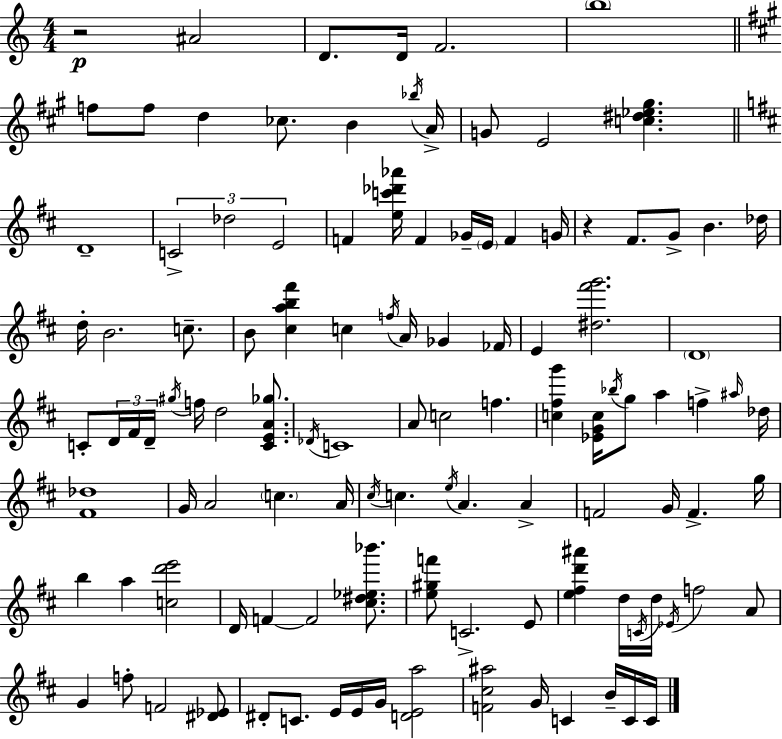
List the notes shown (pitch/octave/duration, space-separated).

R/h A#4/h D4/e. D4/s F4/h. B5/w F5/e F5/e D5/q Cb5/e. B4/q {Bb5/s} A4/s G4/e E4/h [C5,D#5,Eb5,G#5]/q. D4/w 3(C4/h Db5/h E4/h) F4/q [E5,C6,Db6,Ab6]/s F4/q Gb4/s E4/s F4/q G4/s R/q F#4/e. G4/e B4/q. Db5/s D5/s B4/h. C5/e. B4/e [C#5,A5,B5,F#6]/q C5/q {F5/s} A4/s Gb4/q Fb4/s E4/q [D#5,F#6,G6]/h. D4/w C4/e 3(D4/s F#4/s D4/s) {G#5/s} F5/s D5/h [C4,E4,A4,Gb5]/e. {Db4/s} C4/w A4/e C5/h F5/q. [C5,F#5,G6]/q [Eb4,G4,C5]/s {Bb5/s} G5/e A5/q F5/q {A#5/s} Db5/s [F#4,Db5]/w G4/s A4/h C5/q. A4/s {C#5/s} C5/q. {E5/s} A4/q. A4/q F4/h G4/s F4/q. G5/s B5/q A5/q [C5,D6,E6]/h D4/s F4/q F4/h [C#5,D#5,Eb5,Bb6]/e. [E5,G#5,F6]/e C4/h. E4/e [E5,F#5,D6,A#6]/q D5/s {C4/s} D5/s {Eb4/s} F5/h A4/e G4/q F5/e F4/h [D#4,Eb4]/e D#4/e C4/e. E4/s E4/s G4/s [D4,E4,A5]/h [F4,C#5,A#5]/h G4/s C4/q B4/s C4/s C4/s